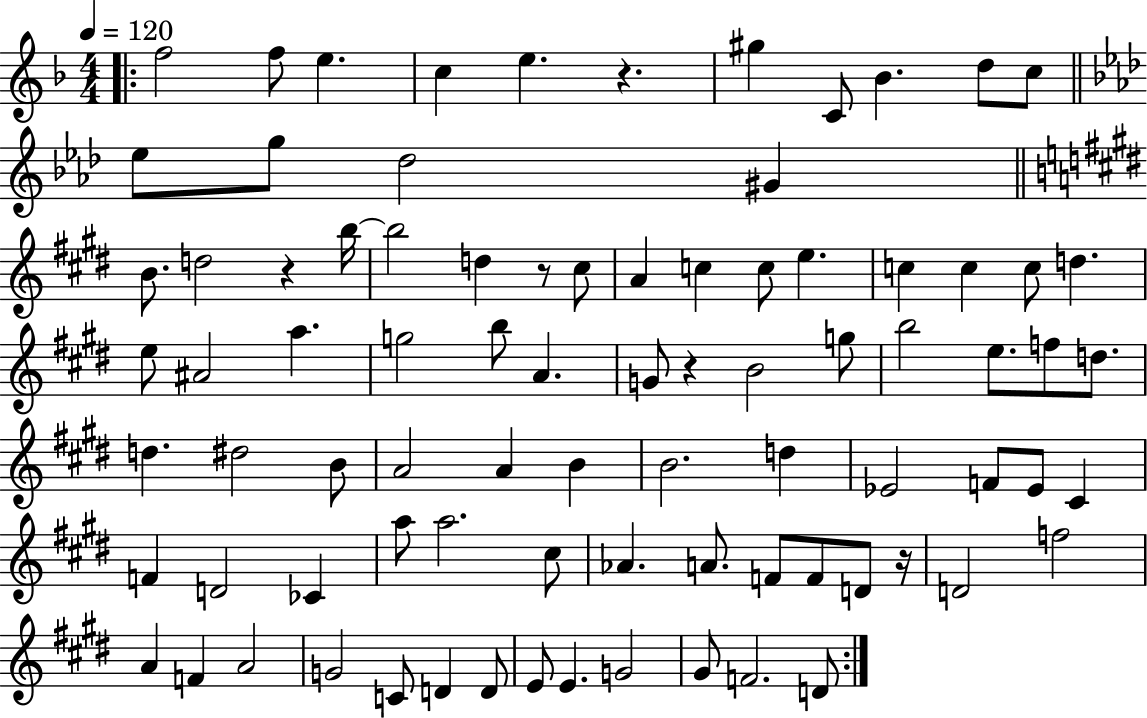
F5/h F5/e E5/q. C5/q E5/q. R/q. G#5/q C4/e Bb4/q. D5/e C5/e Eb5/e G5/e Db5/h G#4/q B4/e. D5/h R/q B5/s B5/h D5/q R/e C#5/e A4/q C5/q C5/e E5/q. C5/q C5/q C5/e D5/q. E5/e A#4/h A5/q. G5/h B5/e A4/q. G4/e R/q B4/h G5/e B5/h E5/e. F5/e D5/e. D5/q. D#5/h B4/e A4/h A4/q B4/q B4/h. D5/q Eb4/h F4/e Eb4/e C#4/q F4/q D4/h Cb4/q A5/e A5/h. C#5/e Ab4/q. A4/e. F4/e F4/e D4/e R/s D4/h F5/h A4/q F4/q A4/h G4/h C4/e D4/q D4/e E4/e E4/q. G4/h G#4/e F4/h. D4/e